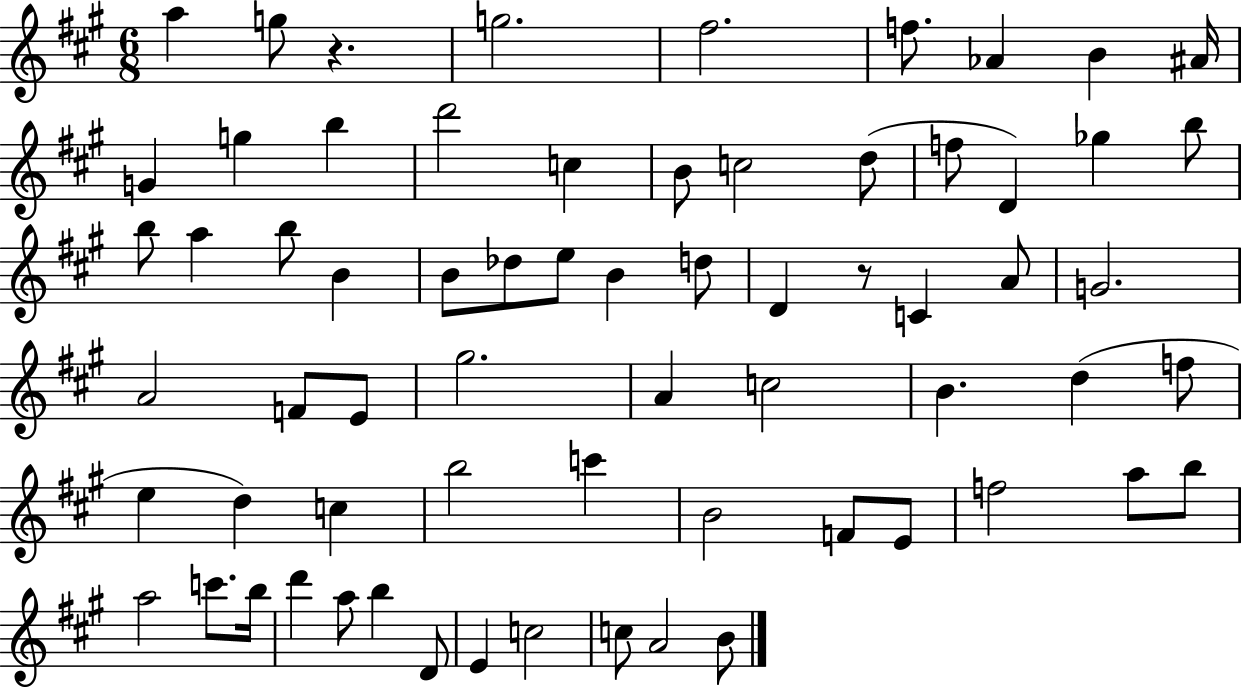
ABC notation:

X:1
T:
M:6/8
L:1/8
K:A
a2 =g z3 | =g6 | f6 | =f3/2 _A2 B2 ^A/2 |
=G2 =g2 b2 | d'4 =c2 | B =c4 (d | =f D2) _g2 b |
b a2 b B2 | B _d e B2 =d | D2 z =C2 A | =G6 |
A4 =F E | g6 | A2 =c4 | B3 (d2 =f |
e2 d2) =c2 | b4 =c'2 | B4 =F E | =f4 a b |
a4 =c'3/2 b/2 | d'2 a b2 D | E2 =c4 | =c A4 B |]